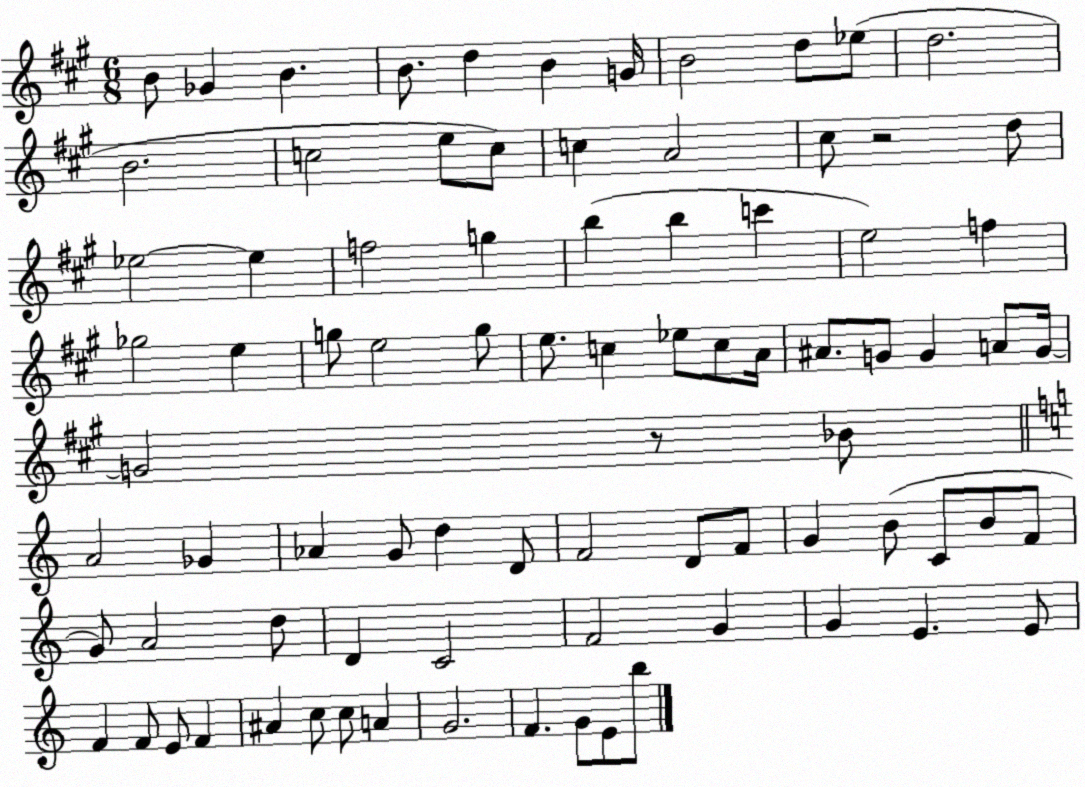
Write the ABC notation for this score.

X:1
T:
M:6/8
L:1/8
K:A
B _G2 B3 | B3/2 d2 B2 =G/2 | B4 d (_e | d6 |
B6 | =c4 e =c) | =c2 A4 | c z4 d |
_e4- _e2 | =f4 =g2 | (b2 b2 =c'2 | e4) =f2 |
_g4 e2 | =g e4 =g | e3/2 =c2 _e =c A/2 | ^A3/2 =G =G2 =A =G/2- |
=G4 z _B ||
K:C
A4 _G2 | _A2 G d2 D | F4 D F | G2 (B C B F |
G) A4 d | D2 C4 | F4 G2 | G2 E3 E |
F2 F E F2 | ^A2 c c =A2 | G6 | F3 G E b |]